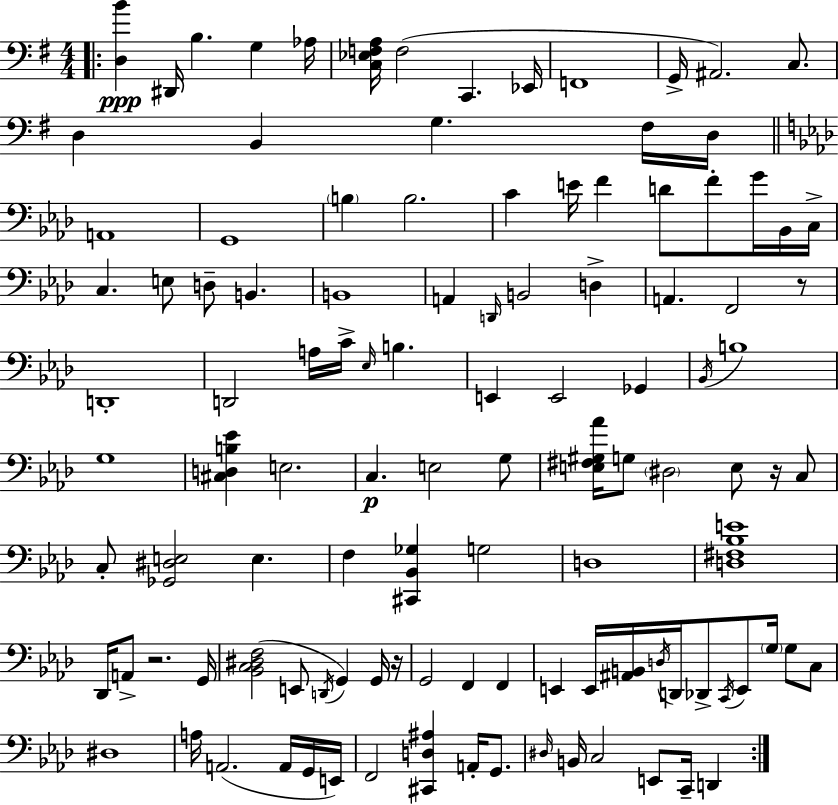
X:1
T:
M:4/4
L:1/8
K:G clef=bass
|: !ppp![D,B]2 ^D,,/2 B,3 G,2 _A,/2 | [C,_E,=F,A,]/2 (=F,4 C,,3 _E,,/2 | =F,,8 | !accent!G,,/2 ^A,,6) C,3/2 |
D,2 B,,2 G,3 F,/2 D,/2 ||
K:Ab clef=bass
=A,,8 | G,,8 | =B,2 =B,6 | C2 =E/2 F2 =D .F G/2 B,,/2 !accent!C,/2 |
C,3 =E, !tenuto!=D, =B,,3 | =B,,8 | =A,,2 {=D,,/2} =B,,4 !accent!=D,2 | =A,,3 F,,4 z |
.=D,,8 | =D,,4 =A,/2 !accent!C/2 {E,/2} =B,3 | =E,,2 =E,,4 _G,,2 | {/B,,/2} =B,8 |
G,8 | [^C,=D,=B,E]2 =E,6 | !p!C,3 =E,4 G, | [=E,^F,^G,A]/2 =G, ^D,4 =E, z/2 C, |
.C, [_G,,^D,=E,]4 =E,3 | F,2 [^C,,B,,_G,]2 =G,4 | =D,8 | [=D,^F,B,=E]8 |
D,,/2 !accent!=A,, z6 G,,/2 | ([B,,C,^D,F,]4 =E,, {/=D,,/2} G,,2) G,,/2 z/2 | G,,4 F,,2 F,,2 | =E,,2 =E,,/2 [^A,,=B,,]/2 {/=D,/2} =D,,/2 !accent!_D,, {/C,,/2} =E,, G,/2 G, C, |
^D,8 | =A,/2 (=A,,6 =A,,/2 G,,/2 =E,,/2) | F,,4 [^C,,=D,^A,]2 .=A,,/2 G,,3/2 | {^D,/2} =B,,/2 C,4 =E,, !tenuto!C,,/2 =D,,2 :|